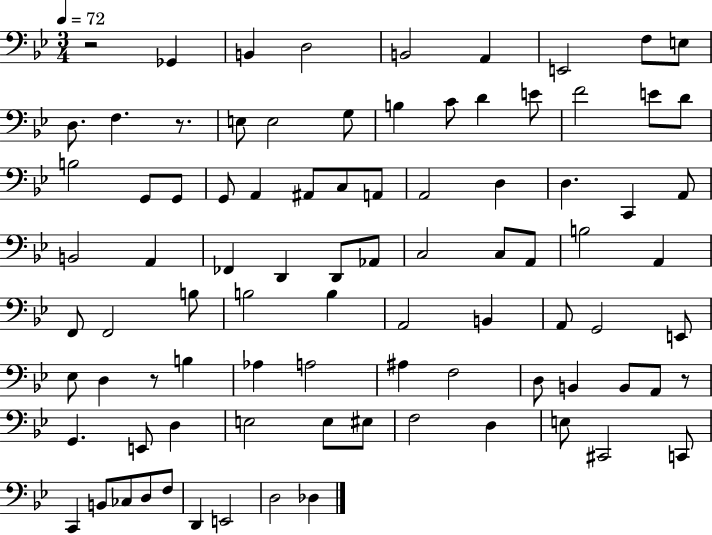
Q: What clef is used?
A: bass